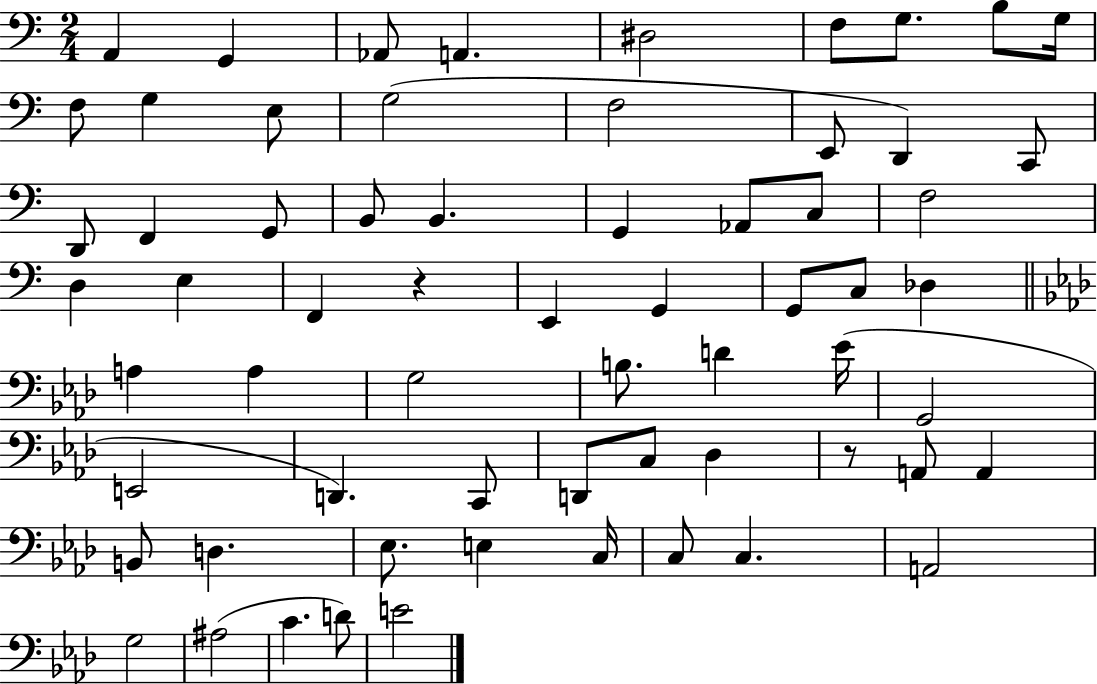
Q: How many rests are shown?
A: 2